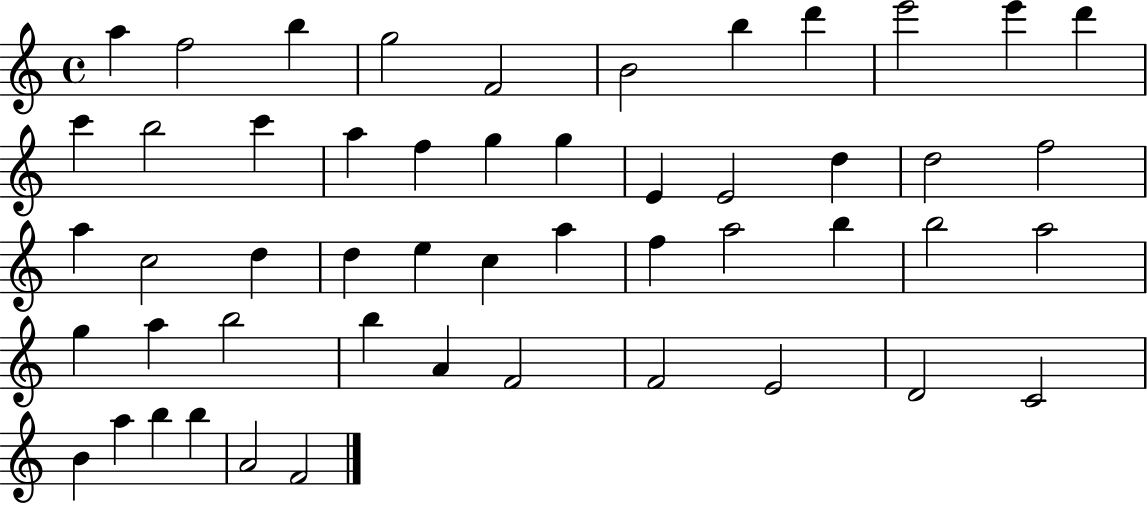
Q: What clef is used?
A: treble